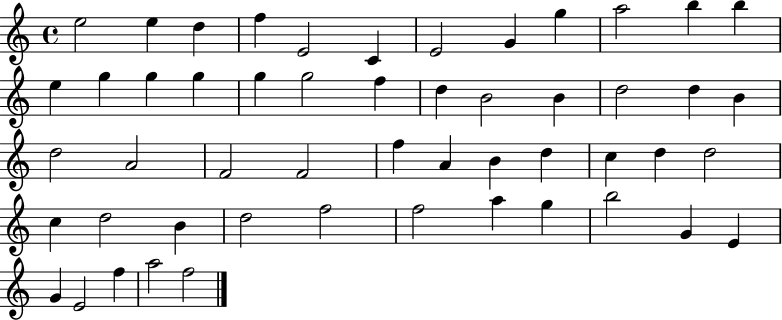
{
  \clef treble
  \time 4/4
  \defaultTimeSignature
  \key c \major
  e''2 e''4 d''4 | f''4 e'2 c'4 | e'2 g'4 g''4 | a''2 b''4 b''4 | \break e''4 g''4 g''4 g''4 | g''4 g''2 f''4 | d''4 b'2 b'4 | d''2 d''4 b'4 | \break d''2 a'2 | f'2 f'2 | f''4 a'4 b'4 d''4 | c''4 d''4 d''2 | \break c''4 d''2 b'4 | d''2 f''2 | f''2 a''4 g''4 | b''2 g'4 e'4 | \break g'4 e'2 f''4 | a''2 f''2 | \bar "|."
}